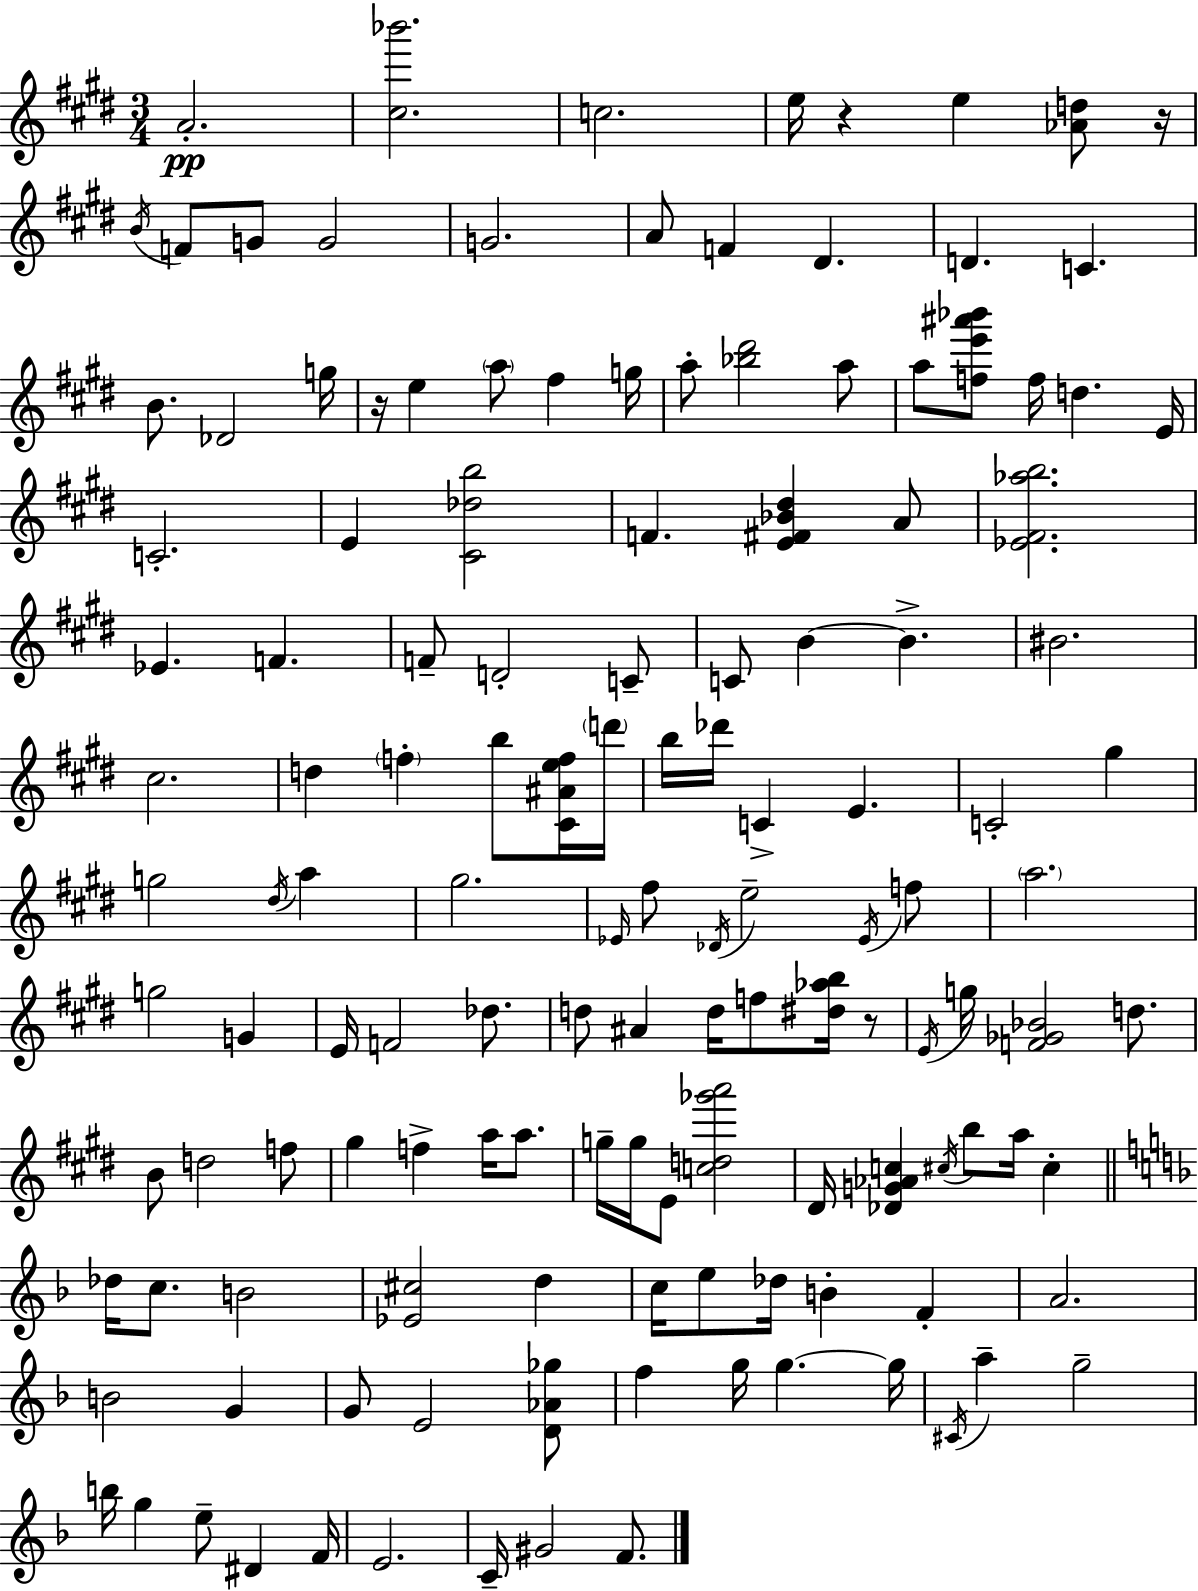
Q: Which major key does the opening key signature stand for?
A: E major